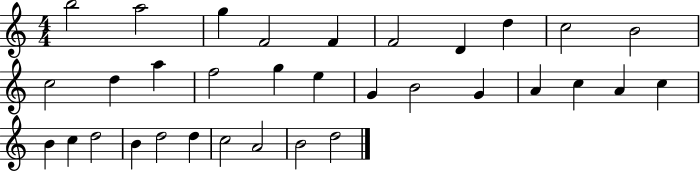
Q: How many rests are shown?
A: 0